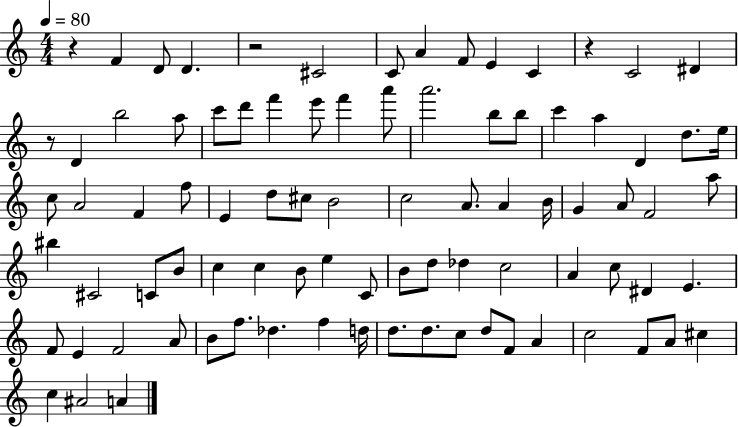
{
  \clef treble
  \numericTimeSignature
  \time 4/4
  \key c \major
  \tempo 4 = 80
  r4 f'4 d'8 d'4. | r2 cis'2 | c'8 a'4 f'8 e'4 c'4 | r4 c'2 dis'4 | \break r8 d'4 b''2 a''8 | c'''8 d'''8 f'''4 e'''8 f'''4 a'''8 | a'''2. b''8 b''8 | c'''4 a''4 d'4 d''8. e''16 | \break c''8 a'2 f'4 f''8 | e'4 d''8 cis''8 b'2 | c''2 a'8. a'4 b'16 | g'4 a'8 f'2 a''8 | \break bis''4 cis'2 c'8 b'8 | c''4 c''4 b'8 e''4 c'8 | b'8 d''8 des''4 c''2 | a'4 c''8 dis'4 e'4. | \break f'8 e'4 f'2 a'8 | b'8 f''8. des''4. f''4 d''16 | d''8. d''8. c''8 d''8 f'8 a'4 | c''2 f'8 a'8 cis''4 | \break c''4 ais'2 a'4 | \bar "|."
}